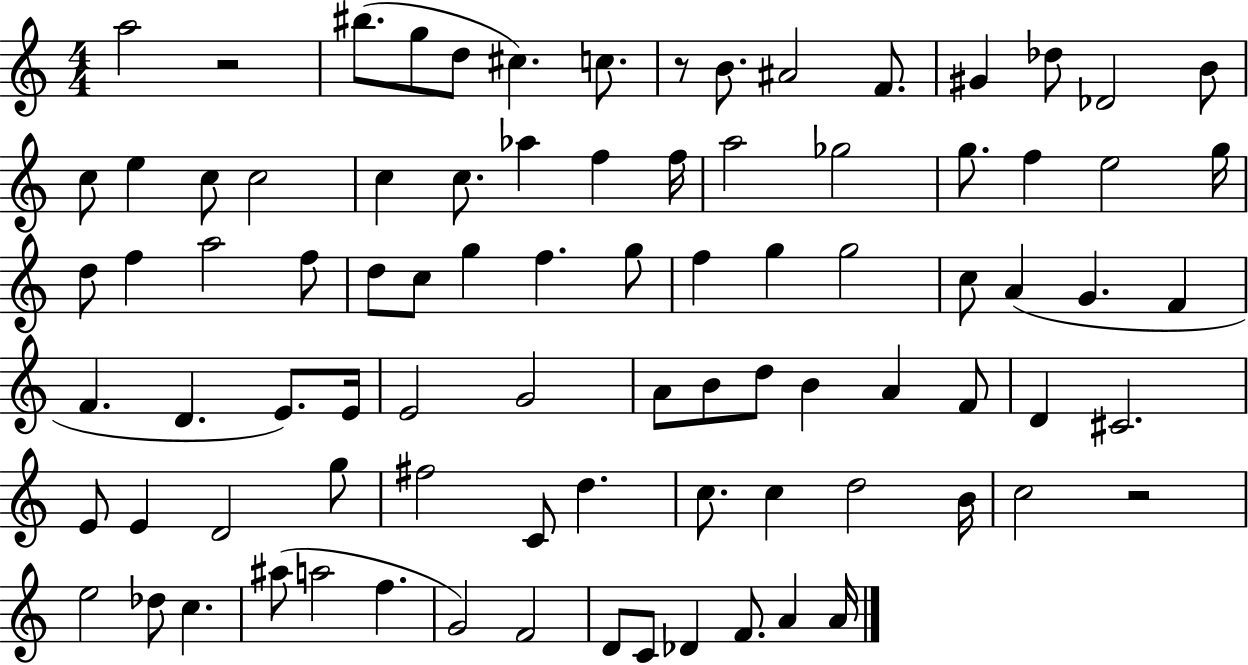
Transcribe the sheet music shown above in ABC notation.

X:1
T:
M:4/4
L:1/8
K:C
a4 z4 | (^b3/2 g d ^c3) =c3/2 | z B3/2 ^A4 F3/2 | ^G2 _d _D4 B |
c e2 c c4 | c2 c3/2 _a2 f2 f/2 | a4 _g4 | g3/2 f2 e4 g/2 |
d f2 a4 f | d c g2 f3 g | f2 g2 g4 | c (A2 G3 F2 |
F3 D3 E3/2) E/2 | E4 G4 | A B d B2 A2 F | D2 ^C6 |
E E2 D4 g | ^f4 C d3 | c3/2 c2 d4 B/2 | c4 z4 |
e4 _d c3 | (^a =a4 f3 | G4) F4 | D C _D2 F3/2 A2 A/2 |]